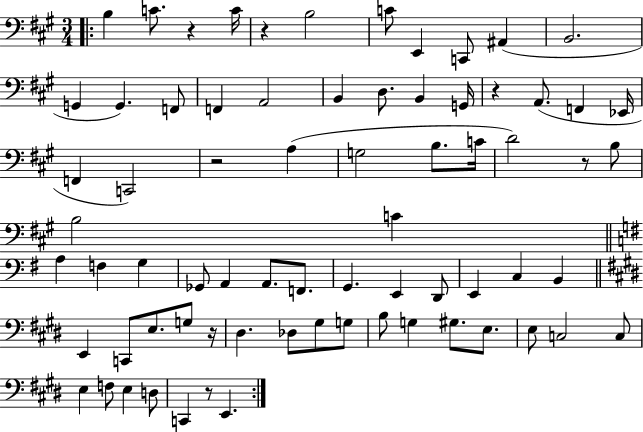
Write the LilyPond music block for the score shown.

{
  \clef bass
  \numericTimeSignature
  \time 3/4
  \key a \major
  \repeat volta 2 { \bar ".|:" b4 c'8. r4 c'16 | r4 b2 | c'8 e,4 c,8 ais,4( | b,2. | \break g,4 g,4.) f,8 | f,4 a,2 | b,4 d8. b,4 g,16 | r4 a,8.( f,4 ees,16 | \break f,4 c,2) | r2 a4( | g2 b8. c'16 | d'2) r8 b8 | \break b2 c'4 | \bar "||" \break \key g \major a4 f4 g4 | ges,8 a,4 a,8. f,8. | g,4. e,4 d,8 | e,4 c4 b,4 | \break \bar "||" \break \key e \major e,4 c,8 e8. g8 r16 | dis4. des8 gis8 g8 | b8 g4 gis8. e8. | e8 c2 c8 | \break e4 f8 e4 d8 | c,4 r8 e,4. | }
}